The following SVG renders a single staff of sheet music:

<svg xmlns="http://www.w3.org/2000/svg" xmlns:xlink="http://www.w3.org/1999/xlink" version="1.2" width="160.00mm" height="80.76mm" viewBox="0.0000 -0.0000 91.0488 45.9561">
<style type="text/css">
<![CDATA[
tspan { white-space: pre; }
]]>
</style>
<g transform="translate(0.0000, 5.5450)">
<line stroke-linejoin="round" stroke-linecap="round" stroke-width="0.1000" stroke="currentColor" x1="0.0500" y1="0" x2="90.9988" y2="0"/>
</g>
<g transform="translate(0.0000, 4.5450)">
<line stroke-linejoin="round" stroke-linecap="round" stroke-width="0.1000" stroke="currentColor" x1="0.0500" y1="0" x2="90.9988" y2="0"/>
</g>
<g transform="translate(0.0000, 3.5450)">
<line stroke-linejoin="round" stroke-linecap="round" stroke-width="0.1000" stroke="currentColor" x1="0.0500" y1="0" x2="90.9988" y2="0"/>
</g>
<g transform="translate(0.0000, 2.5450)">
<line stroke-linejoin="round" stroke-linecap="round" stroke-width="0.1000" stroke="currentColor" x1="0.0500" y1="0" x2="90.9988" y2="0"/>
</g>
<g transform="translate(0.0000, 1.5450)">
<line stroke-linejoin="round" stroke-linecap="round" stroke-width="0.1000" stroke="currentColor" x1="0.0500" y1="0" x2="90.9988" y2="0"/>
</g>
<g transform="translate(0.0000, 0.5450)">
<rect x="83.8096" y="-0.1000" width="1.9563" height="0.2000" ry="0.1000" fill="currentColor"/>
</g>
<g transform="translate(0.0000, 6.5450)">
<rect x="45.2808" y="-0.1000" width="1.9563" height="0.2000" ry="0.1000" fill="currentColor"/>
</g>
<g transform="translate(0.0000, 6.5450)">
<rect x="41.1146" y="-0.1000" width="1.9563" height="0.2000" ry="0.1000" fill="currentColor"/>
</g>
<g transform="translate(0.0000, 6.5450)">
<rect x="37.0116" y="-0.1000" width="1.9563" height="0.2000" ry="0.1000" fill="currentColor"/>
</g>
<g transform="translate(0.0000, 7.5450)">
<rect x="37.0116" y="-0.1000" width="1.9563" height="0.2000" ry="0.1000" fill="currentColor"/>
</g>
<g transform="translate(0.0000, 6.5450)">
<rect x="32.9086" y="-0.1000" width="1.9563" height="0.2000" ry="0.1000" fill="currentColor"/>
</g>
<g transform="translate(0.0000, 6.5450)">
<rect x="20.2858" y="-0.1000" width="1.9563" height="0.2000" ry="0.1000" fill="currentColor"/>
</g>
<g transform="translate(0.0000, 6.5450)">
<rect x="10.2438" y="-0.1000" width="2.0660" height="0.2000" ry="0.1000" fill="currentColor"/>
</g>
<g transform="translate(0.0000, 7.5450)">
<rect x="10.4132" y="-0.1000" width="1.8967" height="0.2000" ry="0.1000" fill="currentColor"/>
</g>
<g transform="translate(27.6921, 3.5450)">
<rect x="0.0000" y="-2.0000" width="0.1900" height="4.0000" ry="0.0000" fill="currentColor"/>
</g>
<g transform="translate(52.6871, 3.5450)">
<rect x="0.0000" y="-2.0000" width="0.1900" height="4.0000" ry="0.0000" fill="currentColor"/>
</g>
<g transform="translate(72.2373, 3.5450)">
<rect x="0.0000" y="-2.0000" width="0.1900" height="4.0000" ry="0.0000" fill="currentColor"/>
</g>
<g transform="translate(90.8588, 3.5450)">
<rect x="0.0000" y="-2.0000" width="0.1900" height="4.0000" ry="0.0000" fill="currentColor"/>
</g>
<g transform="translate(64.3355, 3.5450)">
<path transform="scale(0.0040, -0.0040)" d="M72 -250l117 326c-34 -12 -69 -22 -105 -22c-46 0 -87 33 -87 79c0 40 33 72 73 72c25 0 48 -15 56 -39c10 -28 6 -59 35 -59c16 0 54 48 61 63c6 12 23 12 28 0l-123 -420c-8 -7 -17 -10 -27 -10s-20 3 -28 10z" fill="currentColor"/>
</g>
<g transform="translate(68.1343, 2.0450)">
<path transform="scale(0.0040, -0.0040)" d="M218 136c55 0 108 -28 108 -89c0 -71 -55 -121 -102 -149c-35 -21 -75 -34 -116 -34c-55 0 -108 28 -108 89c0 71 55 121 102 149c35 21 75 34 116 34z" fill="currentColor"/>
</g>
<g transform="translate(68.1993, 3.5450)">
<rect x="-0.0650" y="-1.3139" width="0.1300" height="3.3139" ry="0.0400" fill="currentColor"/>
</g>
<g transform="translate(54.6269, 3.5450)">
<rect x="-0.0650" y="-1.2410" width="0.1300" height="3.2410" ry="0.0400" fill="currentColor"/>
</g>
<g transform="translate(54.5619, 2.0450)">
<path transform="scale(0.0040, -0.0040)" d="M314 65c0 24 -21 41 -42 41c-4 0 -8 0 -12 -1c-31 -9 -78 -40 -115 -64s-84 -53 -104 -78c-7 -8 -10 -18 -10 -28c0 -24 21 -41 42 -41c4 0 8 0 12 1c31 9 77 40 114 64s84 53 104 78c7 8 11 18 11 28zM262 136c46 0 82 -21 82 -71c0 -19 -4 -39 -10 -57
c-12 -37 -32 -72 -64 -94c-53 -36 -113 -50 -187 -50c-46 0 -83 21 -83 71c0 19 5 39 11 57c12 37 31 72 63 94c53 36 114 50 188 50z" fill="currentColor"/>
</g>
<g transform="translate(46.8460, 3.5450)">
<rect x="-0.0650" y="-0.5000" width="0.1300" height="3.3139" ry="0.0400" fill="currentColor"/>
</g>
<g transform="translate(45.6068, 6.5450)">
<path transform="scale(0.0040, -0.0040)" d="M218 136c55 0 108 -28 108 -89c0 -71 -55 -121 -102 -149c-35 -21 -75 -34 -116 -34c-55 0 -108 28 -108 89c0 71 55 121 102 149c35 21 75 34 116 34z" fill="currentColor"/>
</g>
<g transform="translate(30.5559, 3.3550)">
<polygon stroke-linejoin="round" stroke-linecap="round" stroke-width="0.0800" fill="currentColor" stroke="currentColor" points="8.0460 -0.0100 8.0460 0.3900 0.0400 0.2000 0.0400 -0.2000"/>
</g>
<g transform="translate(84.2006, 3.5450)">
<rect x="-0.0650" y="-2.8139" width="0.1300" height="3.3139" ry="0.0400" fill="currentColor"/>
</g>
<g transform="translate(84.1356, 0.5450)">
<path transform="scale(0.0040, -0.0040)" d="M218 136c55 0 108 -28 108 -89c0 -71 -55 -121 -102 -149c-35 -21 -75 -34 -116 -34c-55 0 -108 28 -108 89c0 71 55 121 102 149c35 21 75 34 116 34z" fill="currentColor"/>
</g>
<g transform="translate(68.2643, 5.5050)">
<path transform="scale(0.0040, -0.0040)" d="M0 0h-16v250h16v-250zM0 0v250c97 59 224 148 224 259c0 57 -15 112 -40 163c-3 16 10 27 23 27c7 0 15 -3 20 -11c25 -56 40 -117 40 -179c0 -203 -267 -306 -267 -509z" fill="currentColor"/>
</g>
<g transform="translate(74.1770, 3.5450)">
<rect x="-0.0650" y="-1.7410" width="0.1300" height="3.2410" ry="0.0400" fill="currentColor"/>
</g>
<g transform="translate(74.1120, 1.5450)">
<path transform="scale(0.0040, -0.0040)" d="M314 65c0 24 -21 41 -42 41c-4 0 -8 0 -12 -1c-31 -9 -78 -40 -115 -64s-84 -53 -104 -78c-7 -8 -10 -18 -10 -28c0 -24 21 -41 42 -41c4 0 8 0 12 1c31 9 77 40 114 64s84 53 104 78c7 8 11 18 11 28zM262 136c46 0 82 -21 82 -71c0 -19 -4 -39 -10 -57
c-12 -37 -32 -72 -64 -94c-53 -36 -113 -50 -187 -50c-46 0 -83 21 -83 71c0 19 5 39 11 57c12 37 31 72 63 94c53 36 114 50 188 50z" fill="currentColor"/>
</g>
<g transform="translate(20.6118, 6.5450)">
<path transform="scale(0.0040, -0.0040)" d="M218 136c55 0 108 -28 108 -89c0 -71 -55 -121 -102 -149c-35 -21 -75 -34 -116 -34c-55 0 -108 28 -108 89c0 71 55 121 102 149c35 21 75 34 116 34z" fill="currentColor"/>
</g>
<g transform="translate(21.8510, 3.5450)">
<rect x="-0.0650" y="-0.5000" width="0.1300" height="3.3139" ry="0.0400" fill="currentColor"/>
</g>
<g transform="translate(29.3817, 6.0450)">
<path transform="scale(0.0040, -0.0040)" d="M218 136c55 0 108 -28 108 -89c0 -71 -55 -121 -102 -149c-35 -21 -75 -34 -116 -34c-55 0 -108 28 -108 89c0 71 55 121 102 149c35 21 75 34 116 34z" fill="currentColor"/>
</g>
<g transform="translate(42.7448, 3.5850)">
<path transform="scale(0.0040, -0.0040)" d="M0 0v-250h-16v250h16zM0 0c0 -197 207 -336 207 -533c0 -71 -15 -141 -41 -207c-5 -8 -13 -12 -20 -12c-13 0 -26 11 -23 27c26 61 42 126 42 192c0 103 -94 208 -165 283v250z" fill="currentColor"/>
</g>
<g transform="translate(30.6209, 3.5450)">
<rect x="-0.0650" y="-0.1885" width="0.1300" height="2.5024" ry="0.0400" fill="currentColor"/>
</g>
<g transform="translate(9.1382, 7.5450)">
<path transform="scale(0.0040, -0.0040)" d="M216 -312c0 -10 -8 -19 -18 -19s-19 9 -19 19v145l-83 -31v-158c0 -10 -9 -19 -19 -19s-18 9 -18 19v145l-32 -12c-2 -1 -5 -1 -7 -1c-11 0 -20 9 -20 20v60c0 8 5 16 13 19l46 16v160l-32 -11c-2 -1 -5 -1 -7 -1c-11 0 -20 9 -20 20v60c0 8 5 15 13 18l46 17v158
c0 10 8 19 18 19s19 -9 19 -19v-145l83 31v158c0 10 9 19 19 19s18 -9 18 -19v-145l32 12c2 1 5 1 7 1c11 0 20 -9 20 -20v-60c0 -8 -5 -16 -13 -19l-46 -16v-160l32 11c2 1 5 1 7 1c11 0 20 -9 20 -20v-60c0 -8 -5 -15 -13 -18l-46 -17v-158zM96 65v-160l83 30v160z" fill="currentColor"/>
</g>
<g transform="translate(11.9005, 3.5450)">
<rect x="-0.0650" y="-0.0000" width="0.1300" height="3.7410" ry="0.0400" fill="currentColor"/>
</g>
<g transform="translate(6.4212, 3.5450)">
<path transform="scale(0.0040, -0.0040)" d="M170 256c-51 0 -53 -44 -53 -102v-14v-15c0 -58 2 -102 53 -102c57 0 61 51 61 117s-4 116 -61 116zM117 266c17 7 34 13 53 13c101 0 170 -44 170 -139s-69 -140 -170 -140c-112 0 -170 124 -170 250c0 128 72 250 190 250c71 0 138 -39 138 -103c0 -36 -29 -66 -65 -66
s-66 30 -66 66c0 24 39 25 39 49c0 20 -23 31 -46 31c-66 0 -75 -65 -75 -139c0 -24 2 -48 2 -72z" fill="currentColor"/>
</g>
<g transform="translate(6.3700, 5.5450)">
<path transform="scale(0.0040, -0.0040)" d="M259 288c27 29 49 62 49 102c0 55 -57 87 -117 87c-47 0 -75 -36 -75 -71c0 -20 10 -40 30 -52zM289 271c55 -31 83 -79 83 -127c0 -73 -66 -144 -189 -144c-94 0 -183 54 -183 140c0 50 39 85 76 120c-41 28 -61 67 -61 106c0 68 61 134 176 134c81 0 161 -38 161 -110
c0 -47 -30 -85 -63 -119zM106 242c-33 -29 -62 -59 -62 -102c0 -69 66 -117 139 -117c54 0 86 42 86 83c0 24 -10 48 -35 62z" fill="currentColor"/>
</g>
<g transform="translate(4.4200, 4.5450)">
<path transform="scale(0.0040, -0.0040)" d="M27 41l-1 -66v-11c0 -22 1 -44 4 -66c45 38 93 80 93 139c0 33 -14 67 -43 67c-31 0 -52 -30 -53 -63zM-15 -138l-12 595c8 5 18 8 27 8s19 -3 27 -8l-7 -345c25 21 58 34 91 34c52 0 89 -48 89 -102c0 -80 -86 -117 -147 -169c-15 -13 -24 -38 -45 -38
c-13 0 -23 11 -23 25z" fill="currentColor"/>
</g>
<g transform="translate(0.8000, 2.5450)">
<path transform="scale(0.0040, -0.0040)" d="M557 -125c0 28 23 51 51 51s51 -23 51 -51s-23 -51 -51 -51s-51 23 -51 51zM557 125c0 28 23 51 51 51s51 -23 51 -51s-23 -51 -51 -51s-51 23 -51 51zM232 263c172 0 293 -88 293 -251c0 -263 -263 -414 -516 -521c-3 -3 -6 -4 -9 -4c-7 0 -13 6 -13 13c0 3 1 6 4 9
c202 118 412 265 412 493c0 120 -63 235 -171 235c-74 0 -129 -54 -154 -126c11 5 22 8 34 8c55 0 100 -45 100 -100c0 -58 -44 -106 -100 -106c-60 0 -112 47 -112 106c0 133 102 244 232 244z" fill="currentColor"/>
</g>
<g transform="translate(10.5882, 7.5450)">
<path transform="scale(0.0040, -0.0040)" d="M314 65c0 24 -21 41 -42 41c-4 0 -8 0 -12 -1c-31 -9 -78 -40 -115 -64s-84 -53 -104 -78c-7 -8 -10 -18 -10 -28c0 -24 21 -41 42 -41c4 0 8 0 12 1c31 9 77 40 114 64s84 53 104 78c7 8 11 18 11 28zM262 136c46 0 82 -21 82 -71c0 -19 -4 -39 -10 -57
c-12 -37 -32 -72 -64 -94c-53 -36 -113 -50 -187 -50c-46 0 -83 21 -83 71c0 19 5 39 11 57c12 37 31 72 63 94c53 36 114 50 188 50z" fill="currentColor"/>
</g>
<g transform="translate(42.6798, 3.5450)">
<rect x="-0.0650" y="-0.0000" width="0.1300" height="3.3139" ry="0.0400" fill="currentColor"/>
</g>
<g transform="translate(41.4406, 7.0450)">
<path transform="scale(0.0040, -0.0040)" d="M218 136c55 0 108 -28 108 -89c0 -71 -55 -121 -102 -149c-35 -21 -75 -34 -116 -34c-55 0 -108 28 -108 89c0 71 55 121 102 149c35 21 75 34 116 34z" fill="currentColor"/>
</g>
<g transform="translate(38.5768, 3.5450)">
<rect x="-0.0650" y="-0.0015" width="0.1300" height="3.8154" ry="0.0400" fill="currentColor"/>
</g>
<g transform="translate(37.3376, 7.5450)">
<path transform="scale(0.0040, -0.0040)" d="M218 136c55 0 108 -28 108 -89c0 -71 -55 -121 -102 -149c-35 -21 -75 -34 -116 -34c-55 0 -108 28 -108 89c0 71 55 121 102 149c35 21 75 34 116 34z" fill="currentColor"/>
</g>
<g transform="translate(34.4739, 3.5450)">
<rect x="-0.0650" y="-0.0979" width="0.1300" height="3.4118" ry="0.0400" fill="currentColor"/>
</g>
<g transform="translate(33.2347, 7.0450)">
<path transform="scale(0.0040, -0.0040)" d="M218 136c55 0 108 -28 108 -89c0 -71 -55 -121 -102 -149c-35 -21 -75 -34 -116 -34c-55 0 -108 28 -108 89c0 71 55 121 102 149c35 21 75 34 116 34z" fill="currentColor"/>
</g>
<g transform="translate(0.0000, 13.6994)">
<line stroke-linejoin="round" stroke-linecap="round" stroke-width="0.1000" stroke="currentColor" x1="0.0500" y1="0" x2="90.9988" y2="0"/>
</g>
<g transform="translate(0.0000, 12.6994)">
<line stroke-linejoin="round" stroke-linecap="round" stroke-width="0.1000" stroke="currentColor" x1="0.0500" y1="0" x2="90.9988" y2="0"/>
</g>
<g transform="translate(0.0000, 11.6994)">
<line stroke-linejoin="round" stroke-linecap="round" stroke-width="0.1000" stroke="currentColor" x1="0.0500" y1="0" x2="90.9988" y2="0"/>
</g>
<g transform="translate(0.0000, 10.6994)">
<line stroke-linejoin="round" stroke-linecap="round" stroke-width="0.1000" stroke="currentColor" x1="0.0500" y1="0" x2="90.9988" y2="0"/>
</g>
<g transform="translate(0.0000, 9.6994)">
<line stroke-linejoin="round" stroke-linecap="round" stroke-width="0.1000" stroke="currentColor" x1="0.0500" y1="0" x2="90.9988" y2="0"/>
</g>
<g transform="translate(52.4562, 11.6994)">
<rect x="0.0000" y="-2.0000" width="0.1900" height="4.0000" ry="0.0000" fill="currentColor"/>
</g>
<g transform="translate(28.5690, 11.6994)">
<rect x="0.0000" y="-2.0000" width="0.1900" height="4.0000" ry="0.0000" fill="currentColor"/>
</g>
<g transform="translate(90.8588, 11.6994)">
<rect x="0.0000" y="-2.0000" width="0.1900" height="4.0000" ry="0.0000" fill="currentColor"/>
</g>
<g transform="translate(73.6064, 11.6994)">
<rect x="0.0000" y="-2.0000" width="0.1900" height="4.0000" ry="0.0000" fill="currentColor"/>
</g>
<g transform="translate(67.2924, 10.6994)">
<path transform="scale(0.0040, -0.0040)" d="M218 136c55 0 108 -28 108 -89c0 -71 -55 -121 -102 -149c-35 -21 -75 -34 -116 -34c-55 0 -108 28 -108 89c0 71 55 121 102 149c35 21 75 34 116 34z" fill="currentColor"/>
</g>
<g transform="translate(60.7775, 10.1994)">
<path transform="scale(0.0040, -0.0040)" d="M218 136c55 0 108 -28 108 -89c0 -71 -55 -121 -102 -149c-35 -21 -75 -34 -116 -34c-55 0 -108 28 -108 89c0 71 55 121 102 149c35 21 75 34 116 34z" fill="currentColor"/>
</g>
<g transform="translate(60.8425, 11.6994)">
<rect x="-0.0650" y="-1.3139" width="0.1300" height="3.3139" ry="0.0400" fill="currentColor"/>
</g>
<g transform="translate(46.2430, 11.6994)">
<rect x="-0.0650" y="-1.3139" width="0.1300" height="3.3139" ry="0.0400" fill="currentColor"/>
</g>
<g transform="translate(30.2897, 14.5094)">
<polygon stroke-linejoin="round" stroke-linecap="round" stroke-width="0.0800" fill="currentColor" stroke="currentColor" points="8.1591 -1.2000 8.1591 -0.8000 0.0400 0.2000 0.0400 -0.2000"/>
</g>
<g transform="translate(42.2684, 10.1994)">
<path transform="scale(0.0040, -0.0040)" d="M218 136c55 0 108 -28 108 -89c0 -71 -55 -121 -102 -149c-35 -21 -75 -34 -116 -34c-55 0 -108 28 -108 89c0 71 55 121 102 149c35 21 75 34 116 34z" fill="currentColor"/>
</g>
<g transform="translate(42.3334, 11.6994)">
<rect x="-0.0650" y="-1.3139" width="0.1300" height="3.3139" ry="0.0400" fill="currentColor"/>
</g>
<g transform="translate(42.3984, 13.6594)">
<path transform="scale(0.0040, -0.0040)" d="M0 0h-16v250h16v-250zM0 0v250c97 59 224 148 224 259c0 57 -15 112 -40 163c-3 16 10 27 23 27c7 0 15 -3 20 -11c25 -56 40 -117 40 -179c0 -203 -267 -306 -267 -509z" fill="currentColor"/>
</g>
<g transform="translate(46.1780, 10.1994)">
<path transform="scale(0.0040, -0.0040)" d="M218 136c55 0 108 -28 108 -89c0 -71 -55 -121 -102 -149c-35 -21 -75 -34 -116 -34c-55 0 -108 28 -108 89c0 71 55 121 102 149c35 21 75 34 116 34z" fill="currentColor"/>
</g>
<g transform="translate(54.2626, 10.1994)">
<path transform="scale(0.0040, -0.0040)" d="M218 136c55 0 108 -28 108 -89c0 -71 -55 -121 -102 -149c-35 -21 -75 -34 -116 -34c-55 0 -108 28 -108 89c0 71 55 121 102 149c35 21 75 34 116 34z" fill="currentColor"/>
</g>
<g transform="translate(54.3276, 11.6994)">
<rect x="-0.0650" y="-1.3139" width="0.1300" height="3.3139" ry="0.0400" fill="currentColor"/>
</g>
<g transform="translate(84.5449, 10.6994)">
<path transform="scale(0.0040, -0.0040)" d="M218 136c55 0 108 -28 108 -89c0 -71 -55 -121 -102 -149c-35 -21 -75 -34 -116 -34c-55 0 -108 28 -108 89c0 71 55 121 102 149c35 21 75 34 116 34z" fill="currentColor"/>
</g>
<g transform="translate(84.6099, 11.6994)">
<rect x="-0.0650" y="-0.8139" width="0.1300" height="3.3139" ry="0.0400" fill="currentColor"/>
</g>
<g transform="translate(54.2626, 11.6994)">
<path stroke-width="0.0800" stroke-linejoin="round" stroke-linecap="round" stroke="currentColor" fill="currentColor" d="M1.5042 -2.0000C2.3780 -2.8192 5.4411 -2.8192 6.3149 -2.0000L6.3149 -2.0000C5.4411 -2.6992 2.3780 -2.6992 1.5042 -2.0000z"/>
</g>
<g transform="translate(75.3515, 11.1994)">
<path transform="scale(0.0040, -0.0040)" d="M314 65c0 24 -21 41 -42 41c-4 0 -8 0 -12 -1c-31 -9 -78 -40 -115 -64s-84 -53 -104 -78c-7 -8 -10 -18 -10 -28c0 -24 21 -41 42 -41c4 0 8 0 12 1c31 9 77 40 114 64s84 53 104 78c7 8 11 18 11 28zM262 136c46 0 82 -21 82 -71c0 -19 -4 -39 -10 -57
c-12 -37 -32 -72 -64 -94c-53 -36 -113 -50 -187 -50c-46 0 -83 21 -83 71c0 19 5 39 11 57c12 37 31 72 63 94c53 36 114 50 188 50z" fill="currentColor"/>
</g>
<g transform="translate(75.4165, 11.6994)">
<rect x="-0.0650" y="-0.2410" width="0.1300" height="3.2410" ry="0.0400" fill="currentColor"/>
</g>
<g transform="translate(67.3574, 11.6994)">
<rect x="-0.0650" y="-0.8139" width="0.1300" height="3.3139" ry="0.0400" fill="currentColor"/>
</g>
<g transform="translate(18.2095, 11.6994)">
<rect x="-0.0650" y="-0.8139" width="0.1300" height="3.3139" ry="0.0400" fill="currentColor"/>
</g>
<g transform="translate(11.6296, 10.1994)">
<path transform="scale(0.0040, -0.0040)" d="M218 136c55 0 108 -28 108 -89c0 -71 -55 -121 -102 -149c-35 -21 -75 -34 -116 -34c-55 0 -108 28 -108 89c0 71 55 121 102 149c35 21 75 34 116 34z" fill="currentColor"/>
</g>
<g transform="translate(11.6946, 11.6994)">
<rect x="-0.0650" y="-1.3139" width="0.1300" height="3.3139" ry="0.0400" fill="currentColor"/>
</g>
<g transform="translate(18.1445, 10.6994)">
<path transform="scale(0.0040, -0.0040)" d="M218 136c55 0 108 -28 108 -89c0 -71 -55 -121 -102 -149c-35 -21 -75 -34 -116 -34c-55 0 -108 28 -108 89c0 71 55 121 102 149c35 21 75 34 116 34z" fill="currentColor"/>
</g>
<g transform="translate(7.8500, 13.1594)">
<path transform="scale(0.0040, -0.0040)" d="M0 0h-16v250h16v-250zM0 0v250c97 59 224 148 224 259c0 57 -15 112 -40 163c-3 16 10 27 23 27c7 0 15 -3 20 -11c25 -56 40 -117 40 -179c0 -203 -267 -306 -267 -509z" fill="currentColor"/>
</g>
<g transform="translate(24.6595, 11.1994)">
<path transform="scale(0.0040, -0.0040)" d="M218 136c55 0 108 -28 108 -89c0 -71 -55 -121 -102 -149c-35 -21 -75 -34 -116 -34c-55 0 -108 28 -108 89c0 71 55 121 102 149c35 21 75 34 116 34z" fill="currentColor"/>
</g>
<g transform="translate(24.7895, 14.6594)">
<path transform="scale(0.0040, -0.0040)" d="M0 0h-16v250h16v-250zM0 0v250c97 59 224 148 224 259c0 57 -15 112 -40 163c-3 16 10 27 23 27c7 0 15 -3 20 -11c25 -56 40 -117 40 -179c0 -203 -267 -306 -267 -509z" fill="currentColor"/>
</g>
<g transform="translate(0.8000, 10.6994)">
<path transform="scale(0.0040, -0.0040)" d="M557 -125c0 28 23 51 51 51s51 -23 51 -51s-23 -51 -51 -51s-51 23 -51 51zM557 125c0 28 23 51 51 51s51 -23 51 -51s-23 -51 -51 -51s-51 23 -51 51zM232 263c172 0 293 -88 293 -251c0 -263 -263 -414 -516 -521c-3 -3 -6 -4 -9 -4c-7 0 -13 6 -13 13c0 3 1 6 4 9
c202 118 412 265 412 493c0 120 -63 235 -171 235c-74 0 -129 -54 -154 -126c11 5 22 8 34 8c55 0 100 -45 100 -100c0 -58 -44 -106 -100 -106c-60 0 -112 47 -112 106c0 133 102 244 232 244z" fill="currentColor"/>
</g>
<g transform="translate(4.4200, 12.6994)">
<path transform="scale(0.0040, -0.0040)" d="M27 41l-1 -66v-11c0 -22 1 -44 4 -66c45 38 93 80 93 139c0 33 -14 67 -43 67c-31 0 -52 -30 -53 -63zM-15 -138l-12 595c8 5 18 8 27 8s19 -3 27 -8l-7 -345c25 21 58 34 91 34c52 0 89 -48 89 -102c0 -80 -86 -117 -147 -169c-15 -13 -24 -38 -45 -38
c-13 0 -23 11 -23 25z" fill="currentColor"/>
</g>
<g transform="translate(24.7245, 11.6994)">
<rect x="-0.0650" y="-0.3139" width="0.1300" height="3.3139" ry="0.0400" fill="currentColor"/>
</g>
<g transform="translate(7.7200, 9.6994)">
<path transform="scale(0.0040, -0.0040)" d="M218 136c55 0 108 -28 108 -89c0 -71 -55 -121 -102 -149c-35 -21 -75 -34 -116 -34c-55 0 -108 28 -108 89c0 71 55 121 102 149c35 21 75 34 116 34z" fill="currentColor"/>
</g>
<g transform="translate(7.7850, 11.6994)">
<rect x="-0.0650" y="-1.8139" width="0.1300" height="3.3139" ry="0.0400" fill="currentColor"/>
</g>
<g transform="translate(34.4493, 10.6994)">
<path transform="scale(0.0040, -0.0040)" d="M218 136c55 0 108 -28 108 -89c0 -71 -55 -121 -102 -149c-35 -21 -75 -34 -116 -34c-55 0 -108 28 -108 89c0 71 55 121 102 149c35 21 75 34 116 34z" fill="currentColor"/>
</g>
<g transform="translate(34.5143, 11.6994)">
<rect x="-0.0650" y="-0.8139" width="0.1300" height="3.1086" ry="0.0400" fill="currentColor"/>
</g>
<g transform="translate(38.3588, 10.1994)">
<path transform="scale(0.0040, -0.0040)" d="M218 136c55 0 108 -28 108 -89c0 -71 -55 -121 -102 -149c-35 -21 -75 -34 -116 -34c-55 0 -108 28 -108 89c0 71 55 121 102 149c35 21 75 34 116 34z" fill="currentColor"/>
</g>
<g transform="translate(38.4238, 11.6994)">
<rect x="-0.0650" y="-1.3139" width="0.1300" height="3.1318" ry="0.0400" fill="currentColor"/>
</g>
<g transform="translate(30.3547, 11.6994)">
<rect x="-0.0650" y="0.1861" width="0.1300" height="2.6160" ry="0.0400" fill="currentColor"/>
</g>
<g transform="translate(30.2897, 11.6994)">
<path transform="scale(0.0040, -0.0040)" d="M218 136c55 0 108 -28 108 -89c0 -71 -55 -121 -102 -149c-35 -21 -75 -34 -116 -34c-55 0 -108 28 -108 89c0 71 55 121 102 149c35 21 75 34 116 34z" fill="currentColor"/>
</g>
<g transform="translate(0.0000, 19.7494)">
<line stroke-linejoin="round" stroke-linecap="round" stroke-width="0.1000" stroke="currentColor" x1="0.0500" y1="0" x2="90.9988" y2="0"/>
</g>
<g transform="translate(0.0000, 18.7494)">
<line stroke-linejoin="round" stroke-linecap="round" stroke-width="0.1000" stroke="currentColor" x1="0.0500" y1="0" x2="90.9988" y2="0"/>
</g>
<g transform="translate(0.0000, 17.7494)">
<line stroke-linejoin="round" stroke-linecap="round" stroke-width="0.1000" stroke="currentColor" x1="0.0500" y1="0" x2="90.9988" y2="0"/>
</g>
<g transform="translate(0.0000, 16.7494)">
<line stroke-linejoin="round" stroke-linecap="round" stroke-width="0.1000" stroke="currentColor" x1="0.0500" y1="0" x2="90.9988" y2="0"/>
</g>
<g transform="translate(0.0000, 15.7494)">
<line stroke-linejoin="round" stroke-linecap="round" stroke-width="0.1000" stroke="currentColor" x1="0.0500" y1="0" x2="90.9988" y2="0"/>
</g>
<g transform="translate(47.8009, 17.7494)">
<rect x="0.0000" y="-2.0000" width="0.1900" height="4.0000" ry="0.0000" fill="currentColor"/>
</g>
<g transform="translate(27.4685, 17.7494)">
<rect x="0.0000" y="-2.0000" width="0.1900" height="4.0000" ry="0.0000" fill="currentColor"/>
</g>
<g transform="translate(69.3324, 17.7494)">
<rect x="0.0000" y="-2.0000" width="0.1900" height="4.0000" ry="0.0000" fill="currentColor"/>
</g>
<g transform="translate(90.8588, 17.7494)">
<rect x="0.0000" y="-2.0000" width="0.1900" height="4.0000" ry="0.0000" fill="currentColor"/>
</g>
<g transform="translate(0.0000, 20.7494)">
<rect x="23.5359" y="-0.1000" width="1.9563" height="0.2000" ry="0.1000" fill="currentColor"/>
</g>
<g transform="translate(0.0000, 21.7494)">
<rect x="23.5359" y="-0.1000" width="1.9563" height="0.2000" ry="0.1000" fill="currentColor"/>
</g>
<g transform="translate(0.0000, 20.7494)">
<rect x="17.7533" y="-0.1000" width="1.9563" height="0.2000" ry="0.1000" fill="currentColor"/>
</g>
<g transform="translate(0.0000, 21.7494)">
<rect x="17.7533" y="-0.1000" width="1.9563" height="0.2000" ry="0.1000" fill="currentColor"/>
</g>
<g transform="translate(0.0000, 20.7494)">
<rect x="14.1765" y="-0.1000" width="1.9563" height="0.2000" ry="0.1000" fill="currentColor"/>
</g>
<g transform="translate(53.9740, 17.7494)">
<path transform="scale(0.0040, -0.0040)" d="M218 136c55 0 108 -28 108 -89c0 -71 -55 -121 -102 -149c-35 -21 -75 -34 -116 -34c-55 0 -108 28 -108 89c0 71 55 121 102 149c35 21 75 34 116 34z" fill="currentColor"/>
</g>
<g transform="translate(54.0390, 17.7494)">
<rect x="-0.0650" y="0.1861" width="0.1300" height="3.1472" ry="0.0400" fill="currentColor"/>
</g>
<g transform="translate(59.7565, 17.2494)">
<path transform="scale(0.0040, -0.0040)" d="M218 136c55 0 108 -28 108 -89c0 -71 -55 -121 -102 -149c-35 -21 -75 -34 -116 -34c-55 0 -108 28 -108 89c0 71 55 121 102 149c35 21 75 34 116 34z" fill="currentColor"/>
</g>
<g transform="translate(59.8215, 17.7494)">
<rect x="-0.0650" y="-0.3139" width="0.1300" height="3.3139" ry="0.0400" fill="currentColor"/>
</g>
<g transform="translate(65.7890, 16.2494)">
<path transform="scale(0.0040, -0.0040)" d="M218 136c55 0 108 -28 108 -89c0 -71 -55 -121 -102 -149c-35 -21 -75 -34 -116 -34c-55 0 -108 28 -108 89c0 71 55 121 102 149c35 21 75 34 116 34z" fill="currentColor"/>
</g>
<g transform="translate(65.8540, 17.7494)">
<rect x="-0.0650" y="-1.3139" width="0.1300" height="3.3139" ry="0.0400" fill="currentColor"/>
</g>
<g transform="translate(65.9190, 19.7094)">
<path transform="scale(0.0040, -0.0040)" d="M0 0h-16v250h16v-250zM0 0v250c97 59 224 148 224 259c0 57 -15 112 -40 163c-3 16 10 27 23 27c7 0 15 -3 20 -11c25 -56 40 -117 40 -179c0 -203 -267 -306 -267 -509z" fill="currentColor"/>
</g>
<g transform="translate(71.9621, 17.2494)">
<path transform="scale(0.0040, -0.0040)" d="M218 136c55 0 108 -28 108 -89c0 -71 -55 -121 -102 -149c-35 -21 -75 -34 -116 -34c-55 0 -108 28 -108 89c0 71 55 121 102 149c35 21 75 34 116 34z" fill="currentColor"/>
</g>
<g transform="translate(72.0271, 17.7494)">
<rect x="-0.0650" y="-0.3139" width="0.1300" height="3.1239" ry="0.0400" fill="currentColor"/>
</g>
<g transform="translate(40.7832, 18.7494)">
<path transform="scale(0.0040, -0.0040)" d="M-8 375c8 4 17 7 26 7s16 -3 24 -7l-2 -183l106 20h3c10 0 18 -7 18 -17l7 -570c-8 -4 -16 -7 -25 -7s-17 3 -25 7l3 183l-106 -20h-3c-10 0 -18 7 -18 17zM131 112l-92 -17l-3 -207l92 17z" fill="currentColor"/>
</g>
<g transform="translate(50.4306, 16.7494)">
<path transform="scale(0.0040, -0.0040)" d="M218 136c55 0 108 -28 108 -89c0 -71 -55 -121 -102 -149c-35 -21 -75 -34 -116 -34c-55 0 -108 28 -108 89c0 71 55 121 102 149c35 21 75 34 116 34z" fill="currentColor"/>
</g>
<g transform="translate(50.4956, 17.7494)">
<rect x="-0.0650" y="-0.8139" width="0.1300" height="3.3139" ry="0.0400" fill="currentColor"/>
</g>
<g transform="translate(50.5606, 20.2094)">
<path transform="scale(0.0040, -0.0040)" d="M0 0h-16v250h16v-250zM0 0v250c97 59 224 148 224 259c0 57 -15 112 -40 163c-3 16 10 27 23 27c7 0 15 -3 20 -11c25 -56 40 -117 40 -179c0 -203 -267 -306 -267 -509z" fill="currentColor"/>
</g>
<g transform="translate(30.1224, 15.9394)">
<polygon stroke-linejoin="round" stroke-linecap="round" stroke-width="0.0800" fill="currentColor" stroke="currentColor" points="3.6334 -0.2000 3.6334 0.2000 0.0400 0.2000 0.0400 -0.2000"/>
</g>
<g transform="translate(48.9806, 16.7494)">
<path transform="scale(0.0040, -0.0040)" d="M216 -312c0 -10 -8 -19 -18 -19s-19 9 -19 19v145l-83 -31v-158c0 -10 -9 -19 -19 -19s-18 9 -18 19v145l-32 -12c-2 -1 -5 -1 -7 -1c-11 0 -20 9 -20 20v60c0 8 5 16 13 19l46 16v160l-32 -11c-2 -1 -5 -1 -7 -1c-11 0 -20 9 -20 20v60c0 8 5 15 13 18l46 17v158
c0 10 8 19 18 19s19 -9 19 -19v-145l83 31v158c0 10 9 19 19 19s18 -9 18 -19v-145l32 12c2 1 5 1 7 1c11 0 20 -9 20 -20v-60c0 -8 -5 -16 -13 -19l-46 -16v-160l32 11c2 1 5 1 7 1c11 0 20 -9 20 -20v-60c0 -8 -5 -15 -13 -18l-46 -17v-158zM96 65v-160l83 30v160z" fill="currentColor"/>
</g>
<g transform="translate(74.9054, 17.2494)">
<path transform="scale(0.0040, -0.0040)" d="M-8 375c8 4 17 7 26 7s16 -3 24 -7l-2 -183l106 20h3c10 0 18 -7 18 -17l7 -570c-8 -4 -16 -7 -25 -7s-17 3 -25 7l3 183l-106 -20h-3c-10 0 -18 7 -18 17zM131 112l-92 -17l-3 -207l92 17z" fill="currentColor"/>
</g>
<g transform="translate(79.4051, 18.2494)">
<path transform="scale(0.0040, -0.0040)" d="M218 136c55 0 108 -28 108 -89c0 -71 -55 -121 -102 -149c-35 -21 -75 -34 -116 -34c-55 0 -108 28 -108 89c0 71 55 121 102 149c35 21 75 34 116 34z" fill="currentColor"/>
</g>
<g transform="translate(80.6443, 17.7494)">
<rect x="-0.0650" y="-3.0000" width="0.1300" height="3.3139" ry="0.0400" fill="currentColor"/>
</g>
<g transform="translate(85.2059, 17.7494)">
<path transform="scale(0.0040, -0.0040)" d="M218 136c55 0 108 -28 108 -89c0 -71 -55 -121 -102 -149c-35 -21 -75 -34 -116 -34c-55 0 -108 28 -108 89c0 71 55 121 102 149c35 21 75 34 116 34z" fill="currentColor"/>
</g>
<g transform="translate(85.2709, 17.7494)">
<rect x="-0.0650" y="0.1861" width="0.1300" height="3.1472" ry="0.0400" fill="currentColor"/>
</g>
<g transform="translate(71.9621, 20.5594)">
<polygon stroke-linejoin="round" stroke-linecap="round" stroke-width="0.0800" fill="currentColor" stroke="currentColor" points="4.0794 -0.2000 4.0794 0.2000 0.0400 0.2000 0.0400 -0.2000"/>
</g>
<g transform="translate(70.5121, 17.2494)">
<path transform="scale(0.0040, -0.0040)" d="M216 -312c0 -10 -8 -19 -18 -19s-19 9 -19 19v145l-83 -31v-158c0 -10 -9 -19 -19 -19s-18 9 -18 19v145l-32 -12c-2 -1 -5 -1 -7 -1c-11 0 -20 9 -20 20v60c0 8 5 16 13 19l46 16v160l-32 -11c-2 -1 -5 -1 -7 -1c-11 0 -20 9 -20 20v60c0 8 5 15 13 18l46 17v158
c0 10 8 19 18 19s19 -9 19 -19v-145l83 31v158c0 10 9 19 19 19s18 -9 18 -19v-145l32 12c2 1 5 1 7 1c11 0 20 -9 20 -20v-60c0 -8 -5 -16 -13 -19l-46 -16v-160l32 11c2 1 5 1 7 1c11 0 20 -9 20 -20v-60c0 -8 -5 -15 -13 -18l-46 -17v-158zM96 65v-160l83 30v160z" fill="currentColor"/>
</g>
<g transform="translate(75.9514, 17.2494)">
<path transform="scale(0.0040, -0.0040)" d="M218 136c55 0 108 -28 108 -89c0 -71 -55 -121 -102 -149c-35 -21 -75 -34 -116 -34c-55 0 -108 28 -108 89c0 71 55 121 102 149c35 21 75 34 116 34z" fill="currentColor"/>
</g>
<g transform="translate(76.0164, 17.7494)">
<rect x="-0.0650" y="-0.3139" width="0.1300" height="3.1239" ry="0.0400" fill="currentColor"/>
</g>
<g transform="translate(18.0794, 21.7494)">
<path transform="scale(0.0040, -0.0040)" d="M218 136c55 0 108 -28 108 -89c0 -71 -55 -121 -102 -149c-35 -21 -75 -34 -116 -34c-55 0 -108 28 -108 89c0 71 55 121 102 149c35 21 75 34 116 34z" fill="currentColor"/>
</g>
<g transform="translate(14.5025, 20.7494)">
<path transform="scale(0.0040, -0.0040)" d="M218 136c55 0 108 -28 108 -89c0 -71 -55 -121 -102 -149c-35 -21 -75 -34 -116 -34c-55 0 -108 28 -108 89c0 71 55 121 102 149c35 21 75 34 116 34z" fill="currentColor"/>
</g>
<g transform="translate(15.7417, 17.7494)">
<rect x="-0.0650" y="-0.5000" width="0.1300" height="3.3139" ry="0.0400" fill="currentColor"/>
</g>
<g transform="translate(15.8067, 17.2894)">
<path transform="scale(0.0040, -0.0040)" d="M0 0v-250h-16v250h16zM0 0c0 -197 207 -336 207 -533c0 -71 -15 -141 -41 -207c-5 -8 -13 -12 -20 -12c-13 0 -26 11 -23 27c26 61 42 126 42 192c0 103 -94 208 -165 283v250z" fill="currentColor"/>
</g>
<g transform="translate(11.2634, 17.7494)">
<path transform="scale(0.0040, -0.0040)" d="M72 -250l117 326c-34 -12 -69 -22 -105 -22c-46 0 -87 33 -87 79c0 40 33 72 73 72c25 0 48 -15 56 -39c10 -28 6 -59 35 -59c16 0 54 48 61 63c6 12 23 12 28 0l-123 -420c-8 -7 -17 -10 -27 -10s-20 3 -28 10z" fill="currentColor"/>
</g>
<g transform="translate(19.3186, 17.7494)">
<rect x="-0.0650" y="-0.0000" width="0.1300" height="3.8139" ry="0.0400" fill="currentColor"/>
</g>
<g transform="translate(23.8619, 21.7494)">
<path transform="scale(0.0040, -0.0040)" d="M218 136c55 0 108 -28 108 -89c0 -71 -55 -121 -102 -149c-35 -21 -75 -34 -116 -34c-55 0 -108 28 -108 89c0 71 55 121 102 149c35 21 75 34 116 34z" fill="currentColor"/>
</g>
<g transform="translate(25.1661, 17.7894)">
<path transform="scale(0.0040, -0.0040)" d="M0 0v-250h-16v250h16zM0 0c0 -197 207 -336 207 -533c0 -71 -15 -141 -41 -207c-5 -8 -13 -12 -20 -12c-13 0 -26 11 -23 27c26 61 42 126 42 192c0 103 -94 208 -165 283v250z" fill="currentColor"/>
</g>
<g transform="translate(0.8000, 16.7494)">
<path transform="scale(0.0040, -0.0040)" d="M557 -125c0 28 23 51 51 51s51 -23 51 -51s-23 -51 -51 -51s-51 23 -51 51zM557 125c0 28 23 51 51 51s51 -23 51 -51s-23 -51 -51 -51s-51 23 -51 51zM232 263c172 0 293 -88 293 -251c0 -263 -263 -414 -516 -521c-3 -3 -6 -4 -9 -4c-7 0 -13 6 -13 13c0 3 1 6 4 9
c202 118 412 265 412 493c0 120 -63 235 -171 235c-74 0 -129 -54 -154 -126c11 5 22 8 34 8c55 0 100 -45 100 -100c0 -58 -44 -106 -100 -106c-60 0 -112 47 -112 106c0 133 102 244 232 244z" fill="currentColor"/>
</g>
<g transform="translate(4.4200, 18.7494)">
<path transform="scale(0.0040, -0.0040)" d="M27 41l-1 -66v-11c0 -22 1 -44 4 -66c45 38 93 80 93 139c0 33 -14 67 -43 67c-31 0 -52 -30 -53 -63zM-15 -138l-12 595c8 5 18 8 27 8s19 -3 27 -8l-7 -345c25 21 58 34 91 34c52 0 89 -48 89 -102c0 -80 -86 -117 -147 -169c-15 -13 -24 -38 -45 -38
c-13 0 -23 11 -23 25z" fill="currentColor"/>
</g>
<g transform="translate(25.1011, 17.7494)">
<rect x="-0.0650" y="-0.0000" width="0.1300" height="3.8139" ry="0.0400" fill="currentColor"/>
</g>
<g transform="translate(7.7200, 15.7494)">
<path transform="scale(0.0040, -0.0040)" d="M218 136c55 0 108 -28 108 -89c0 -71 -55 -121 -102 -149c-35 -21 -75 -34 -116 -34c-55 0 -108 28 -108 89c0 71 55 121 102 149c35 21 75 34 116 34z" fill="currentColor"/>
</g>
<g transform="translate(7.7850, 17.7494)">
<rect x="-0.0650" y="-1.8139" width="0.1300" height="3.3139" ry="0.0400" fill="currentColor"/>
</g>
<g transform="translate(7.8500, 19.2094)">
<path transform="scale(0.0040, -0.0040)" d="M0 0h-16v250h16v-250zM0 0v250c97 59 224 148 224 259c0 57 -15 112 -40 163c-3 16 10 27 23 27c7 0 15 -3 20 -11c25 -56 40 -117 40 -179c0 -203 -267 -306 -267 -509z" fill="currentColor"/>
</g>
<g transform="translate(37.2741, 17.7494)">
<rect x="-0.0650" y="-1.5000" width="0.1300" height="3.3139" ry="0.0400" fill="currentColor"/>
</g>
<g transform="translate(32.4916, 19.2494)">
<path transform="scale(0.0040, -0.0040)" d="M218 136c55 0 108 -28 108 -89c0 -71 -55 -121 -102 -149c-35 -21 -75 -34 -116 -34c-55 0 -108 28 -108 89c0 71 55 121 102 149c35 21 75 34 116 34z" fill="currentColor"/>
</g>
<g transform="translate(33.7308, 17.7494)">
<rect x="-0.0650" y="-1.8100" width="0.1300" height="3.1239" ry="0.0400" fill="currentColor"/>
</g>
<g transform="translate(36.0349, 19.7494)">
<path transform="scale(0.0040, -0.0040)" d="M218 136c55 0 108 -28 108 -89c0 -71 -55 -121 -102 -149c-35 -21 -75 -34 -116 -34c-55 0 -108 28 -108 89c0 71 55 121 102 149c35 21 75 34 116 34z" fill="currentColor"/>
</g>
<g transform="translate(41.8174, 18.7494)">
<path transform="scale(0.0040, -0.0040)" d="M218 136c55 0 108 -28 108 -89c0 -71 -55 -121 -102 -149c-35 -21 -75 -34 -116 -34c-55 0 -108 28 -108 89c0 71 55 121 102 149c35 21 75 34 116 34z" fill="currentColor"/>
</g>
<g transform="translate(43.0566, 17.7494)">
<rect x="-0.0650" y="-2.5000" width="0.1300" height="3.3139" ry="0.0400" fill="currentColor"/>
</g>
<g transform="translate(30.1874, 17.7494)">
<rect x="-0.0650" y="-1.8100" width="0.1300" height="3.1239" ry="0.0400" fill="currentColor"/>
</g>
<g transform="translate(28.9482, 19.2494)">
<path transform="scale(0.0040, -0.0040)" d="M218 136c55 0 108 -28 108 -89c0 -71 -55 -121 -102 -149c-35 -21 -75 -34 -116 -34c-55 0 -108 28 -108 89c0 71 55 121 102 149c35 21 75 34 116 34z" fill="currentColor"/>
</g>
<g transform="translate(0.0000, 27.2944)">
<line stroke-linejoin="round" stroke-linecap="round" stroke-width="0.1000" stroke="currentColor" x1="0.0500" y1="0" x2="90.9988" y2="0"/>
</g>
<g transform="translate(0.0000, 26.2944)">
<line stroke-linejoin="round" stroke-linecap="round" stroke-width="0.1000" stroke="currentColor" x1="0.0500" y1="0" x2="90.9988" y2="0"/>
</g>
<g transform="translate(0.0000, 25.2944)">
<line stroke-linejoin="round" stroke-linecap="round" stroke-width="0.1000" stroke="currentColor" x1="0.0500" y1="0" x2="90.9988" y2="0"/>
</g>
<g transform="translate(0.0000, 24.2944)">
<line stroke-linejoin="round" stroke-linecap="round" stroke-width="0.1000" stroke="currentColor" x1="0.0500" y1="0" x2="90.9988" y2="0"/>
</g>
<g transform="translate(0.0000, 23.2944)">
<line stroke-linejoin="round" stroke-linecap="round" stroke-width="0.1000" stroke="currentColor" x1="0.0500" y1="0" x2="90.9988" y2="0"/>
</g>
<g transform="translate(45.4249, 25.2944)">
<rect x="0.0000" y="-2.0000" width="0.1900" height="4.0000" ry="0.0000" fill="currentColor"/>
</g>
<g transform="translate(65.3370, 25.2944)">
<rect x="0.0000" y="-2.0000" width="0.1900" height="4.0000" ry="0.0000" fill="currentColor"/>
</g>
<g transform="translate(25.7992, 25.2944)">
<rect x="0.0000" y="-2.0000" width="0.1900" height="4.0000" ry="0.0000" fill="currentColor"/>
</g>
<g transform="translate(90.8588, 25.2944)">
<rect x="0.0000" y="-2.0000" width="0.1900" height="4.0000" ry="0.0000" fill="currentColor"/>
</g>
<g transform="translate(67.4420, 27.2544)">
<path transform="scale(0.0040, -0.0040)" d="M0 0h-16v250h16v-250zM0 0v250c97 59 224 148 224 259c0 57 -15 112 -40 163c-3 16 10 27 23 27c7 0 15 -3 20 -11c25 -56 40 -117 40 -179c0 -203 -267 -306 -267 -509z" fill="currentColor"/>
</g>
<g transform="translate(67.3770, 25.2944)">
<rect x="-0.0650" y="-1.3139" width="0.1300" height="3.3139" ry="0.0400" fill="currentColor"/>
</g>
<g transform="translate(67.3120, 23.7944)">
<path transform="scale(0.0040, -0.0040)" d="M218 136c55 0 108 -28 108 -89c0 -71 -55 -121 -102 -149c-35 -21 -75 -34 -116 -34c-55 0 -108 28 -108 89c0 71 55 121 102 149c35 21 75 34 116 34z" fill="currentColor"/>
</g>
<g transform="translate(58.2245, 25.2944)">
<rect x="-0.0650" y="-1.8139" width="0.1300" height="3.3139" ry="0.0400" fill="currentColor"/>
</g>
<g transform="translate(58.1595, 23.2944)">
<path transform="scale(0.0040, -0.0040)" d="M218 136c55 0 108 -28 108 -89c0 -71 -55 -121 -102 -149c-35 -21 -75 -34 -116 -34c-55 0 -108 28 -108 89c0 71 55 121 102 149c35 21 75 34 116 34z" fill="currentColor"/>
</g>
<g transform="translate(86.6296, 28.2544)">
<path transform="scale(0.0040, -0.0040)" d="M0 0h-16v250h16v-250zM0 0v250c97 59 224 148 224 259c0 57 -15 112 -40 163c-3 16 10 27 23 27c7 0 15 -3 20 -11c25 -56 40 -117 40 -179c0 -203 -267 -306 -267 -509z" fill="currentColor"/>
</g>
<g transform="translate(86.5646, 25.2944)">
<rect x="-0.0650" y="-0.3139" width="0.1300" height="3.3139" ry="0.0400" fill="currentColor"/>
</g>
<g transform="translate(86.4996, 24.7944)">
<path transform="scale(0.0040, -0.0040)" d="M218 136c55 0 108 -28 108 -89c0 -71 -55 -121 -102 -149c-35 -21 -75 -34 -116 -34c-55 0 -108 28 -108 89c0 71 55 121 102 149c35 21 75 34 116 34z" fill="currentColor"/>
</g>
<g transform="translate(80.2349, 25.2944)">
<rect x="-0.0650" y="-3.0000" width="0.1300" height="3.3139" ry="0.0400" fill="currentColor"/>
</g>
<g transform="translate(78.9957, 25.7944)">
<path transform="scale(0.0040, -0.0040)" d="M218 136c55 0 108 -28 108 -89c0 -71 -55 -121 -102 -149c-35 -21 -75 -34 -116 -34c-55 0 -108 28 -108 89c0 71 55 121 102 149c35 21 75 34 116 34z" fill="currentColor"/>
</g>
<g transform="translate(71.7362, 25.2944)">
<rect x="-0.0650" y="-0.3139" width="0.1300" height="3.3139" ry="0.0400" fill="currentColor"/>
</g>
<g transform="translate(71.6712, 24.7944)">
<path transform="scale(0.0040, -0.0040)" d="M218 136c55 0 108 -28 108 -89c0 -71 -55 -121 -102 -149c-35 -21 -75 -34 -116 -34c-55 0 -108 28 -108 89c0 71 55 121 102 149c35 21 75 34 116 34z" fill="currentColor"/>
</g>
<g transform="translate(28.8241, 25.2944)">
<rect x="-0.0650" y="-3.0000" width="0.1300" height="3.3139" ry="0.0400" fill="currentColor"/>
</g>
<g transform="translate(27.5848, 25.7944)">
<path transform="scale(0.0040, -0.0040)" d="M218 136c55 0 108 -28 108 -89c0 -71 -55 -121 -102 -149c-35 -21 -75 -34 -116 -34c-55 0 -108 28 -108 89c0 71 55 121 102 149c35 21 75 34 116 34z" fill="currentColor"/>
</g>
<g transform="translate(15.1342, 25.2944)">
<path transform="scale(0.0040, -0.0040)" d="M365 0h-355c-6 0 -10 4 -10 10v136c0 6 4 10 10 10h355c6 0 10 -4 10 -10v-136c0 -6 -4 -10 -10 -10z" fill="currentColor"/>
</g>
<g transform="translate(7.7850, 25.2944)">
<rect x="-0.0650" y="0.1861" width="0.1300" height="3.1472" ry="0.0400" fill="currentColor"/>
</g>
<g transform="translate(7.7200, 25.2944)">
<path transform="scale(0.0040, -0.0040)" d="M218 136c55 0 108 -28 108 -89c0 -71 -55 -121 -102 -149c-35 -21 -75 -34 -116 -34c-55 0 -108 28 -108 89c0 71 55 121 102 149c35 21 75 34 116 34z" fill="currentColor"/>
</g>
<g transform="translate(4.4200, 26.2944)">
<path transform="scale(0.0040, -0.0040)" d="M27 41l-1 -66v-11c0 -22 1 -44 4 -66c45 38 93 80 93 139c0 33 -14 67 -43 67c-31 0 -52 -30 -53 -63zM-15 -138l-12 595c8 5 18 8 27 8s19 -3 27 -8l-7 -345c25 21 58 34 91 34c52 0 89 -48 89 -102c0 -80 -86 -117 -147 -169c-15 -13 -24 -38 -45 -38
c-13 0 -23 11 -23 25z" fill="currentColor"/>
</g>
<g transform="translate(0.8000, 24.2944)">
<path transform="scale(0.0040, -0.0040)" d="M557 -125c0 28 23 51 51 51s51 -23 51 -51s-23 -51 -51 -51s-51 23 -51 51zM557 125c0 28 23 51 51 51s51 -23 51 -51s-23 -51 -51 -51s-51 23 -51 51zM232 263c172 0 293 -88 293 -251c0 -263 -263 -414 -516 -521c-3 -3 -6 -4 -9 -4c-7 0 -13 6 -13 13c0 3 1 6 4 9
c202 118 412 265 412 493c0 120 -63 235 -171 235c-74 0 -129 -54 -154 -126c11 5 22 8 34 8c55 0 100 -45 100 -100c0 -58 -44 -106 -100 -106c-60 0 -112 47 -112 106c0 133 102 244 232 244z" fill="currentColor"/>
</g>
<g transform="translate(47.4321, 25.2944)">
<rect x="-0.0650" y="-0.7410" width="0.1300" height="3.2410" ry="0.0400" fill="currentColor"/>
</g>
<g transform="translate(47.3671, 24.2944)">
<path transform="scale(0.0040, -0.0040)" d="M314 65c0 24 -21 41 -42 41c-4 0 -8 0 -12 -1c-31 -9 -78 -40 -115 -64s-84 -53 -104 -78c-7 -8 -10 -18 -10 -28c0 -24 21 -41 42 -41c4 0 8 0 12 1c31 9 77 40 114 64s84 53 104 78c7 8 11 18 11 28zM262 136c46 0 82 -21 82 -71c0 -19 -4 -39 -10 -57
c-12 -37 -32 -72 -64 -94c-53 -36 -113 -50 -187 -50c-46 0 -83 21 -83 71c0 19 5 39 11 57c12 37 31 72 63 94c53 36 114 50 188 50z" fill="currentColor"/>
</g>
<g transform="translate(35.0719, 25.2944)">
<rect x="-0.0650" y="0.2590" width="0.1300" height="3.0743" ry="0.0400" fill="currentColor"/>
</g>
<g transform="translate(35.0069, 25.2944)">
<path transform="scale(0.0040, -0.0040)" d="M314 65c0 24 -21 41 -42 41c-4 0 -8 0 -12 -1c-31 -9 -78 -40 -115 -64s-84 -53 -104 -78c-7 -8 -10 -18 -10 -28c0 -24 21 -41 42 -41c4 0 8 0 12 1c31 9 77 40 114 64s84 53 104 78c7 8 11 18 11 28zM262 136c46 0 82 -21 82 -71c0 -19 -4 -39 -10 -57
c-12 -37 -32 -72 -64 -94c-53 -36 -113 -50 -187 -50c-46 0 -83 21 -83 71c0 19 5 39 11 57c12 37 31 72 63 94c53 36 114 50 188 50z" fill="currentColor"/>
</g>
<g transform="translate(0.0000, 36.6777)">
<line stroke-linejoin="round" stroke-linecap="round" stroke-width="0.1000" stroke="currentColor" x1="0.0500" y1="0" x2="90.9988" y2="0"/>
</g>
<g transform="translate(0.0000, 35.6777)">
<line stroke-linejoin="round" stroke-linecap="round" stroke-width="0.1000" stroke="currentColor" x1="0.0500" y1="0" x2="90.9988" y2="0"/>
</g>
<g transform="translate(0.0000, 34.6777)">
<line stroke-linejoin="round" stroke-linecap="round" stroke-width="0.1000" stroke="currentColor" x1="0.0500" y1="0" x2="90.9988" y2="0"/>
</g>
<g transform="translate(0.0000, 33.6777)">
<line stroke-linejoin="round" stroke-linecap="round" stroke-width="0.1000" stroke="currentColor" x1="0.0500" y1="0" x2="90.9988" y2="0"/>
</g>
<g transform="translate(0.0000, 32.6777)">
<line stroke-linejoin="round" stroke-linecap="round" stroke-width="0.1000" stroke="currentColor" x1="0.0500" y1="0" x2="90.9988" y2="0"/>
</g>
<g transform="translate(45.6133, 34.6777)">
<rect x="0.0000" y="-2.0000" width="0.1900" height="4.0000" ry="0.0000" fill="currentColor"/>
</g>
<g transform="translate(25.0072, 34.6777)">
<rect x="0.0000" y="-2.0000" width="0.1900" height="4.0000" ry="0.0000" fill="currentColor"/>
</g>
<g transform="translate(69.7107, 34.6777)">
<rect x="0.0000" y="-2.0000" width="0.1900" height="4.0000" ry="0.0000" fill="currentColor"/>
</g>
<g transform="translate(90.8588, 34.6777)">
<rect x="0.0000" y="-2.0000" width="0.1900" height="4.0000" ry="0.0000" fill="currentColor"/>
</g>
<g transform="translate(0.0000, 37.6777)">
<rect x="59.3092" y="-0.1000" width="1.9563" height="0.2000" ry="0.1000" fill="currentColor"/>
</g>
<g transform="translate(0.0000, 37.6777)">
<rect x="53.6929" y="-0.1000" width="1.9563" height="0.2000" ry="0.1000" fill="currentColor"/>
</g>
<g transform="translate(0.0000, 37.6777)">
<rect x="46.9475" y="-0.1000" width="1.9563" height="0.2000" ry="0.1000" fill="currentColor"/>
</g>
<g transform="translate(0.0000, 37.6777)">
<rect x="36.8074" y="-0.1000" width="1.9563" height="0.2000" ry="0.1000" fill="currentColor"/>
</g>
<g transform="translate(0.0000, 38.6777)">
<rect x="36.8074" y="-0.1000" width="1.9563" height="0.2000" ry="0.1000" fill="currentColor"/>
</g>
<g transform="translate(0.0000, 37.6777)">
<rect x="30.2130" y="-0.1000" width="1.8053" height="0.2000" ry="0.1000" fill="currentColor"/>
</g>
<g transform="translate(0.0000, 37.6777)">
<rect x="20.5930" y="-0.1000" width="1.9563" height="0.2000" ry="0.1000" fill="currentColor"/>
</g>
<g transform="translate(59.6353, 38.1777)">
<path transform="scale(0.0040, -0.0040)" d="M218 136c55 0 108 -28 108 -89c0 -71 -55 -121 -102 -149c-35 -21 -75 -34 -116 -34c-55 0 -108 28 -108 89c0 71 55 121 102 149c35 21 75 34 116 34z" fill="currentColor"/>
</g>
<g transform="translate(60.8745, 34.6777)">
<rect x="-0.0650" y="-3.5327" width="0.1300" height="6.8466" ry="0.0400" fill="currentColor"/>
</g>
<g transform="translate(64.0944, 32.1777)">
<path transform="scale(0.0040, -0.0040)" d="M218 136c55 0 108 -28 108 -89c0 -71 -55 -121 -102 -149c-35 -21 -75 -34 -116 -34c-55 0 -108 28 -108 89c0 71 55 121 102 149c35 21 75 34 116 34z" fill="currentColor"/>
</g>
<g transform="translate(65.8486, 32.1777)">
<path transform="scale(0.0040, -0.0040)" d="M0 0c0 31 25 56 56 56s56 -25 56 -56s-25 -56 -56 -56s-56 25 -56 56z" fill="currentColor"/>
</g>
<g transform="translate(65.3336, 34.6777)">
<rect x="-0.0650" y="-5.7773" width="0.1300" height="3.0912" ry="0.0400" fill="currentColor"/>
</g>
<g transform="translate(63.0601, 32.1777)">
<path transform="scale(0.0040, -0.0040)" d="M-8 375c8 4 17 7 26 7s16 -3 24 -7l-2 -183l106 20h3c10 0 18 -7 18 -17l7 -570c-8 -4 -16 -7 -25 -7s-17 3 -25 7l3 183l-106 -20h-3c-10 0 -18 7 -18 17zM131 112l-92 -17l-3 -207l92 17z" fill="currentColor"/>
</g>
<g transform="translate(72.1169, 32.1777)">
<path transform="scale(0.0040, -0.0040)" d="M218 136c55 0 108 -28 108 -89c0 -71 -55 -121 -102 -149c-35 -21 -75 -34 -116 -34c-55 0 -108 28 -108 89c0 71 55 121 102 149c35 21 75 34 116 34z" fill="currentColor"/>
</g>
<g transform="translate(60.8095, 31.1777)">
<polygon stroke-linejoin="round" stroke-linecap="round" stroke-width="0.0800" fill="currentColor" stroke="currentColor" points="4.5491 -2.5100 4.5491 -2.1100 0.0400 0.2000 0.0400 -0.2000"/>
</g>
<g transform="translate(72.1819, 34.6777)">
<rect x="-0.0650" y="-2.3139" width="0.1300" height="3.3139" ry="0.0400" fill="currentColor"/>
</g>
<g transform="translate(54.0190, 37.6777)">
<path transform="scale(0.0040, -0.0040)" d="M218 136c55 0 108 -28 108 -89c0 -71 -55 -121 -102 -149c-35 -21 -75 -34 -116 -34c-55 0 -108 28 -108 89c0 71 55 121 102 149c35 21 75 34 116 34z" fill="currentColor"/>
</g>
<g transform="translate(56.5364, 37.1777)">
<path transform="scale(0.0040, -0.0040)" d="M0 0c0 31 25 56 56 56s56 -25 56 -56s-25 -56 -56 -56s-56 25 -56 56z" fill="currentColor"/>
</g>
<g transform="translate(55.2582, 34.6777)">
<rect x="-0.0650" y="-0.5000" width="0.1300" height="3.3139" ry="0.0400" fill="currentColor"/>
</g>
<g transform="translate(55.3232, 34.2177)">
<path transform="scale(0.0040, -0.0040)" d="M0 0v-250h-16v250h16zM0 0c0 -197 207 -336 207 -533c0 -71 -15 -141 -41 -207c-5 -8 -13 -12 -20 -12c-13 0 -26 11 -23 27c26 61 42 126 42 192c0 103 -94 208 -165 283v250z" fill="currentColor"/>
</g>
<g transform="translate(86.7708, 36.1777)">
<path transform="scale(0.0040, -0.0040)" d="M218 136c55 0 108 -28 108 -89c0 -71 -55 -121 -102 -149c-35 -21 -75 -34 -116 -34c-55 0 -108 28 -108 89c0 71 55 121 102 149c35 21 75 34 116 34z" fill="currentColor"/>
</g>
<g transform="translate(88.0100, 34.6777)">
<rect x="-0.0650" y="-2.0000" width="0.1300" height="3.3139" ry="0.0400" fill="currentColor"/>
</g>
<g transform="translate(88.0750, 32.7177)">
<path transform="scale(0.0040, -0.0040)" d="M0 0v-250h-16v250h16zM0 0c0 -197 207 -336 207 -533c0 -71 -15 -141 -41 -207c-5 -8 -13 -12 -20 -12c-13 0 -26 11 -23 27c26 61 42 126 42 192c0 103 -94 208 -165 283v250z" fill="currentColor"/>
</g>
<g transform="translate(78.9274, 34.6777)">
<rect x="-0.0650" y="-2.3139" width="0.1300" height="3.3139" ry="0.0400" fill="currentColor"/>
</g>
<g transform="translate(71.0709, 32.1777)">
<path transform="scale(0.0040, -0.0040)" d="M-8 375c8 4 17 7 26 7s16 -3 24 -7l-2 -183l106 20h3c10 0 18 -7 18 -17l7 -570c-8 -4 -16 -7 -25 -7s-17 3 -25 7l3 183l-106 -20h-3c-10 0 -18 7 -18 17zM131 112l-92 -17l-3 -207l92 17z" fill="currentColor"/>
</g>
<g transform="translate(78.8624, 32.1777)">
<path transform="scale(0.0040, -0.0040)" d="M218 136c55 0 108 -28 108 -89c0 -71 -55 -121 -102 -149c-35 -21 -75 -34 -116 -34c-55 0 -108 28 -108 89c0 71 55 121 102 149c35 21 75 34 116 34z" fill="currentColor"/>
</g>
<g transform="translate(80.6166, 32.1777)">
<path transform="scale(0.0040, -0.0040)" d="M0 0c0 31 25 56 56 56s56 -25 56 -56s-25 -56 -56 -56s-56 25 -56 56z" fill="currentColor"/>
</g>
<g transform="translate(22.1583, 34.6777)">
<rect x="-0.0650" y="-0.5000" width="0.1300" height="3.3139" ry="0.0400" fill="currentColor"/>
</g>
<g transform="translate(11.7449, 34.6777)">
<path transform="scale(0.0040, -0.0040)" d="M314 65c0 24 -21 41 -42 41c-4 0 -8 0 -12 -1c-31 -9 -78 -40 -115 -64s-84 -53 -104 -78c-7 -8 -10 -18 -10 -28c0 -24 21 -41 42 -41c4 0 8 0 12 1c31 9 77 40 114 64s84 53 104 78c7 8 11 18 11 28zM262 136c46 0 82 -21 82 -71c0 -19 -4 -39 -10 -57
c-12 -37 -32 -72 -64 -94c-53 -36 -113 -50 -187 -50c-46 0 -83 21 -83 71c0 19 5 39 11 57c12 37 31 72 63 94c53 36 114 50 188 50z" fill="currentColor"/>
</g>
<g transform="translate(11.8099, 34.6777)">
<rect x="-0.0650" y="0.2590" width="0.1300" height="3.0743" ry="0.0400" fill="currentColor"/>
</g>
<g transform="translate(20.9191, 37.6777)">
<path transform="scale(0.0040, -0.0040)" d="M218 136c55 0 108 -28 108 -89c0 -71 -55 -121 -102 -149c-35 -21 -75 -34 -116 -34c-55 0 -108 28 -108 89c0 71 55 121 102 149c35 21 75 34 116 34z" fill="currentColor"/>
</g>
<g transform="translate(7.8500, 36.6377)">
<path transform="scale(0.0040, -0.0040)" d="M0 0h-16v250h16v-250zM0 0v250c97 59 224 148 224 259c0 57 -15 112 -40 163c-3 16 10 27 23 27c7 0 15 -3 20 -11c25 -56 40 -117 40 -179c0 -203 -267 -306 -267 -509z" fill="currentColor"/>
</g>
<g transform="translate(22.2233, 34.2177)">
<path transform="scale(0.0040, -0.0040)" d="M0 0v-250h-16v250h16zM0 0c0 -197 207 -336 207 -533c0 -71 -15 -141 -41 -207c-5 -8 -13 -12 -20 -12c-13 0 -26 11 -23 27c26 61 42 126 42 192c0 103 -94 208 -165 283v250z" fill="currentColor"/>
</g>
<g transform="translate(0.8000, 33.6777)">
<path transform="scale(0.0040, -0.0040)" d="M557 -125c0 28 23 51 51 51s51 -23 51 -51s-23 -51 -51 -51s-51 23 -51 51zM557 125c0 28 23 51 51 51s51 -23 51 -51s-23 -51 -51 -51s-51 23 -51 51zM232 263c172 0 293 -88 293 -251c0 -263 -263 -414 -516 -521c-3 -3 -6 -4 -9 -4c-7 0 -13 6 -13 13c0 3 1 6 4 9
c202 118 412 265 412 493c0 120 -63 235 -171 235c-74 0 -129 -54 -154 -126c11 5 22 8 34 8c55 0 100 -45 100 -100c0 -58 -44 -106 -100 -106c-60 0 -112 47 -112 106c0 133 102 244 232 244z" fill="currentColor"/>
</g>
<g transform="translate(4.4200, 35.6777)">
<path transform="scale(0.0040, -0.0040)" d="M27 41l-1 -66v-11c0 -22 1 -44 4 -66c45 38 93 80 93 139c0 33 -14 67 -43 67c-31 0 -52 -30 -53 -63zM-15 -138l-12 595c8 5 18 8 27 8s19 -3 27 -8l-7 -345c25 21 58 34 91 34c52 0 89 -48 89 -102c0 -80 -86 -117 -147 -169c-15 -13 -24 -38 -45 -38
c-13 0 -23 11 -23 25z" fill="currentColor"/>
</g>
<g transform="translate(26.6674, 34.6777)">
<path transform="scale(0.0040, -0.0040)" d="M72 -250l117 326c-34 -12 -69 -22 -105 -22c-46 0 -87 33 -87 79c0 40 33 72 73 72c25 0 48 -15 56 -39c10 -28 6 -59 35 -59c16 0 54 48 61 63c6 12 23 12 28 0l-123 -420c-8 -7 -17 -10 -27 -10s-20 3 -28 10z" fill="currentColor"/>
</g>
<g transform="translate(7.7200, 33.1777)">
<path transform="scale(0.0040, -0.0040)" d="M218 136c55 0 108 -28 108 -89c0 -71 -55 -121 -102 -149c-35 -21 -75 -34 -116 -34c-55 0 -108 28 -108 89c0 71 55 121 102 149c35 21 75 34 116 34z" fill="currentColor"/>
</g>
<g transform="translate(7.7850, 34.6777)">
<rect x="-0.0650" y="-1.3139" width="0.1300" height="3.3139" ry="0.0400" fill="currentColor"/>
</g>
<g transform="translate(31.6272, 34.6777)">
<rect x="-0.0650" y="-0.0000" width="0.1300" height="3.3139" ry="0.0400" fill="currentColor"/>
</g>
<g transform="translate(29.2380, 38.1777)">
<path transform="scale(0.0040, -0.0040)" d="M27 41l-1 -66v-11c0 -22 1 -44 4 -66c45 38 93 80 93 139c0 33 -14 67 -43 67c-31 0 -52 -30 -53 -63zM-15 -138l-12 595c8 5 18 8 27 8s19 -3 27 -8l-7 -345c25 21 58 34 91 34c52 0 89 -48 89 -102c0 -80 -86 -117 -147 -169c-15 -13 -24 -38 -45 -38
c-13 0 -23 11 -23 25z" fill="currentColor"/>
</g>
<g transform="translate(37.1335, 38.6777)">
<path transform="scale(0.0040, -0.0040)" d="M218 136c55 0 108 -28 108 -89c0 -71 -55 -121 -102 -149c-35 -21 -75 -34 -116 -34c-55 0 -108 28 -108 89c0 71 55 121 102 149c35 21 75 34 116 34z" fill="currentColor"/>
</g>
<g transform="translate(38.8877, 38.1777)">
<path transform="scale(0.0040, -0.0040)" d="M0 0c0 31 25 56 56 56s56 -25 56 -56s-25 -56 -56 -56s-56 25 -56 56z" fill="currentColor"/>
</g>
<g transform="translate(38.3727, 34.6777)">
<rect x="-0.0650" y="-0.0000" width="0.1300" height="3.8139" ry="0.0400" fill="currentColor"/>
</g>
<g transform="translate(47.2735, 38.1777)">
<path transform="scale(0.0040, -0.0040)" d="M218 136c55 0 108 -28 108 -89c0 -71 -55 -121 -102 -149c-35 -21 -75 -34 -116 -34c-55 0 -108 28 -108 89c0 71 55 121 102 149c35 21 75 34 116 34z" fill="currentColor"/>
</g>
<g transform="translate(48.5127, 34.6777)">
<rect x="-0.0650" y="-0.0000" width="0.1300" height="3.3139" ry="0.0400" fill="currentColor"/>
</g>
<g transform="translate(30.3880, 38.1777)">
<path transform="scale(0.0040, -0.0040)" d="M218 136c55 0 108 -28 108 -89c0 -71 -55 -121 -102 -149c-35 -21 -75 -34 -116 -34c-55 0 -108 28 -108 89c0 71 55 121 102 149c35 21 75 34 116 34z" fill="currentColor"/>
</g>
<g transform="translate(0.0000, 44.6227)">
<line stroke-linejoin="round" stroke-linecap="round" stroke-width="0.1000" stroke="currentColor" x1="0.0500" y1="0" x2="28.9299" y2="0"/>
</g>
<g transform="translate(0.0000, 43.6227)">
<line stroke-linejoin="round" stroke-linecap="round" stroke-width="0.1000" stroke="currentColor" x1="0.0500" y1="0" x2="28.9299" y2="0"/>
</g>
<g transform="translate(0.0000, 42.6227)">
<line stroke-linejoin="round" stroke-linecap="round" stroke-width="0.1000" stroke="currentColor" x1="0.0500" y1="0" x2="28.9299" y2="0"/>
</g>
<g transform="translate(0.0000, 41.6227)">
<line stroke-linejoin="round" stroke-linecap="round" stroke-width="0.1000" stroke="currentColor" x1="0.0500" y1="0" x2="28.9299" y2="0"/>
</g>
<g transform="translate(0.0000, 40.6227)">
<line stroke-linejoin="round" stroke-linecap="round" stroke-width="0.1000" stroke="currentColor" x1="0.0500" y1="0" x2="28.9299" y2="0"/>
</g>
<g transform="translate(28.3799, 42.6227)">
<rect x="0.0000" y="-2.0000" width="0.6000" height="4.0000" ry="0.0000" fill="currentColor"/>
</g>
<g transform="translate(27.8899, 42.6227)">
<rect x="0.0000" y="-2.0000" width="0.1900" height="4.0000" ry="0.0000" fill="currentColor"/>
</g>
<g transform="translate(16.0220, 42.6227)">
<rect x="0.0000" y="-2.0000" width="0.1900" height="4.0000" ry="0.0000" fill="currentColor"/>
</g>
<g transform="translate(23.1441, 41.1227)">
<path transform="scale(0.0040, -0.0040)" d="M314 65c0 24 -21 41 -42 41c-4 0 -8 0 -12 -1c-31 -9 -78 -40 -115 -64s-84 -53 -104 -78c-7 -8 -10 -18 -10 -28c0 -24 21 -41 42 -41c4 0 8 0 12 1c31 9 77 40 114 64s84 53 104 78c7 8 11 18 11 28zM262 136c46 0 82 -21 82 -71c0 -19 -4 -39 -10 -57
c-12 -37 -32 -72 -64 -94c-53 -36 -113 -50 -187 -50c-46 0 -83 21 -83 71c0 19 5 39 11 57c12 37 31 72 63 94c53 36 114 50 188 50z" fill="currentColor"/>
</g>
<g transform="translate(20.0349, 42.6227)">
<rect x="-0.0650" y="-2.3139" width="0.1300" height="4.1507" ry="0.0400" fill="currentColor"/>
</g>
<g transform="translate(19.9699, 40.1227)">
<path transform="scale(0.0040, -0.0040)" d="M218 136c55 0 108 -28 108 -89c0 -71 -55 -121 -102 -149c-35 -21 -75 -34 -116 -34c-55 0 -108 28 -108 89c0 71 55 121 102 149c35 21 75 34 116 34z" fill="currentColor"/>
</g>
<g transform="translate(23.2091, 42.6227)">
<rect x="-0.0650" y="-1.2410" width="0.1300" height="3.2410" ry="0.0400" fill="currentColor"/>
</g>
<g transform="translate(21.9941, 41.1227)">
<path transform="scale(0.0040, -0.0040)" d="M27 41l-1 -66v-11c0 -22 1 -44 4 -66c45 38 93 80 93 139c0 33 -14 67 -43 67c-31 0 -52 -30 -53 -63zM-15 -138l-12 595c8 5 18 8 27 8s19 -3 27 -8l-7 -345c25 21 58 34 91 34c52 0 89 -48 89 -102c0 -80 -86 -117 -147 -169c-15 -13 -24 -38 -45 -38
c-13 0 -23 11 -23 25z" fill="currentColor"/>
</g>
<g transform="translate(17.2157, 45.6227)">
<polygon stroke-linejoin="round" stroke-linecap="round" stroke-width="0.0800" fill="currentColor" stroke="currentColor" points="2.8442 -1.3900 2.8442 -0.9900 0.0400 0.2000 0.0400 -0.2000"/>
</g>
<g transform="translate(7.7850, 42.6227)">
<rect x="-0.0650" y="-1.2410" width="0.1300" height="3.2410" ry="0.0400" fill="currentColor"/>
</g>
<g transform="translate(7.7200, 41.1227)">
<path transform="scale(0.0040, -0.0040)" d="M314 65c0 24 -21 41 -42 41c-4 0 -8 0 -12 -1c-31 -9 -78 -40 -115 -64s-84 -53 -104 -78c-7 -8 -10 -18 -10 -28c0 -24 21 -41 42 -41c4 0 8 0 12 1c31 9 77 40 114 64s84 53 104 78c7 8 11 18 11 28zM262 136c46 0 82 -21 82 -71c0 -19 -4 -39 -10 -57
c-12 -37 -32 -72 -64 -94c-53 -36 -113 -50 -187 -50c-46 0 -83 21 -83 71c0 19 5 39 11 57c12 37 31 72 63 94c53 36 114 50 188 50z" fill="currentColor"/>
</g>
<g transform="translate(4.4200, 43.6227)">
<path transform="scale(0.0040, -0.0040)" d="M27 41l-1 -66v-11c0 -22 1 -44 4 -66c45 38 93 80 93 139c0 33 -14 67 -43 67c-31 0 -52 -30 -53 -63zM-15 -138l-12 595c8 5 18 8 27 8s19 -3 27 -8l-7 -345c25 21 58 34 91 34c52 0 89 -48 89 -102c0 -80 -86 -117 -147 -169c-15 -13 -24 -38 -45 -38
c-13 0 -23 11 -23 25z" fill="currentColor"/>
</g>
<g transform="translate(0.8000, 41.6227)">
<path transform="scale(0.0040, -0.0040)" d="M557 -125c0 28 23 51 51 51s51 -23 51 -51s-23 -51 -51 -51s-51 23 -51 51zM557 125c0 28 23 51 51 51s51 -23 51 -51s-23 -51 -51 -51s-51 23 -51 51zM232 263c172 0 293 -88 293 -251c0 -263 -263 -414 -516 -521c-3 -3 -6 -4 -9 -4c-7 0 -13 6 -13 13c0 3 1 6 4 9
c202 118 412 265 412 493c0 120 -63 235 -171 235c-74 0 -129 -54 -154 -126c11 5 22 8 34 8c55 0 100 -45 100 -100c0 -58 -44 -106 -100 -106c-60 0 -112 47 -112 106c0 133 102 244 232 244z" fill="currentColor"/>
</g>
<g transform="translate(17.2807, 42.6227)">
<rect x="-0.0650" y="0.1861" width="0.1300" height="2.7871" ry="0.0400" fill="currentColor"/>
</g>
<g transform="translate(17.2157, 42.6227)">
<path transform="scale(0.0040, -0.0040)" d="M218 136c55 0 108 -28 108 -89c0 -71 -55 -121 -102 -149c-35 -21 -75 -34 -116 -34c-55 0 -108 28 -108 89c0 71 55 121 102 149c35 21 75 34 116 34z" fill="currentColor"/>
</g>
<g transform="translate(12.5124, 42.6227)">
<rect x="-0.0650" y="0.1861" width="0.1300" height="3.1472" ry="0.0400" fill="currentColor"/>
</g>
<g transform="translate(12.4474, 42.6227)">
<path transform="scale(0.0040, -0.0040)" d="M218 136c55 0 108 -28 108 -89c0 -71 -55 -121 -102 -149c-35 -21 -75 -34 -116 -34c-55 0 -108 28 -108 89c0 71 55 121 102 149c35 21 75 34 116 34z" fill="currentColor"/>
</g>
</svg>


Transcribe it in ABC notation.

X:1
T:
M:6/8
L:1/8
K:F clef=bass
^C,,4 E,,2 | F,, D,, C,, D,, E,,2 | G,4 z G, | A,4 C2 |
A, G,2 F,2 E, | D, F, G, G, G,2 | G,2- G,2 F,2 | E,4 F,2 |
A, z E,, C,,2 C,, | A,, A,, G,,2 =B,,2 | ^F, D,2 E,2 G, | ^E, =E, C,2 D,2 |
D,2 z4 | C,2 D,4 | F,4 A,2 | G, E,2 C,2 E, |
G, D,4 E,, | z _D,,2 C,,3 | D,,2 E,,3/2 D,, =B,3/2 | =B,2 =B,3 A,, |
G,4 D,2 | D, B, _G,4 |]